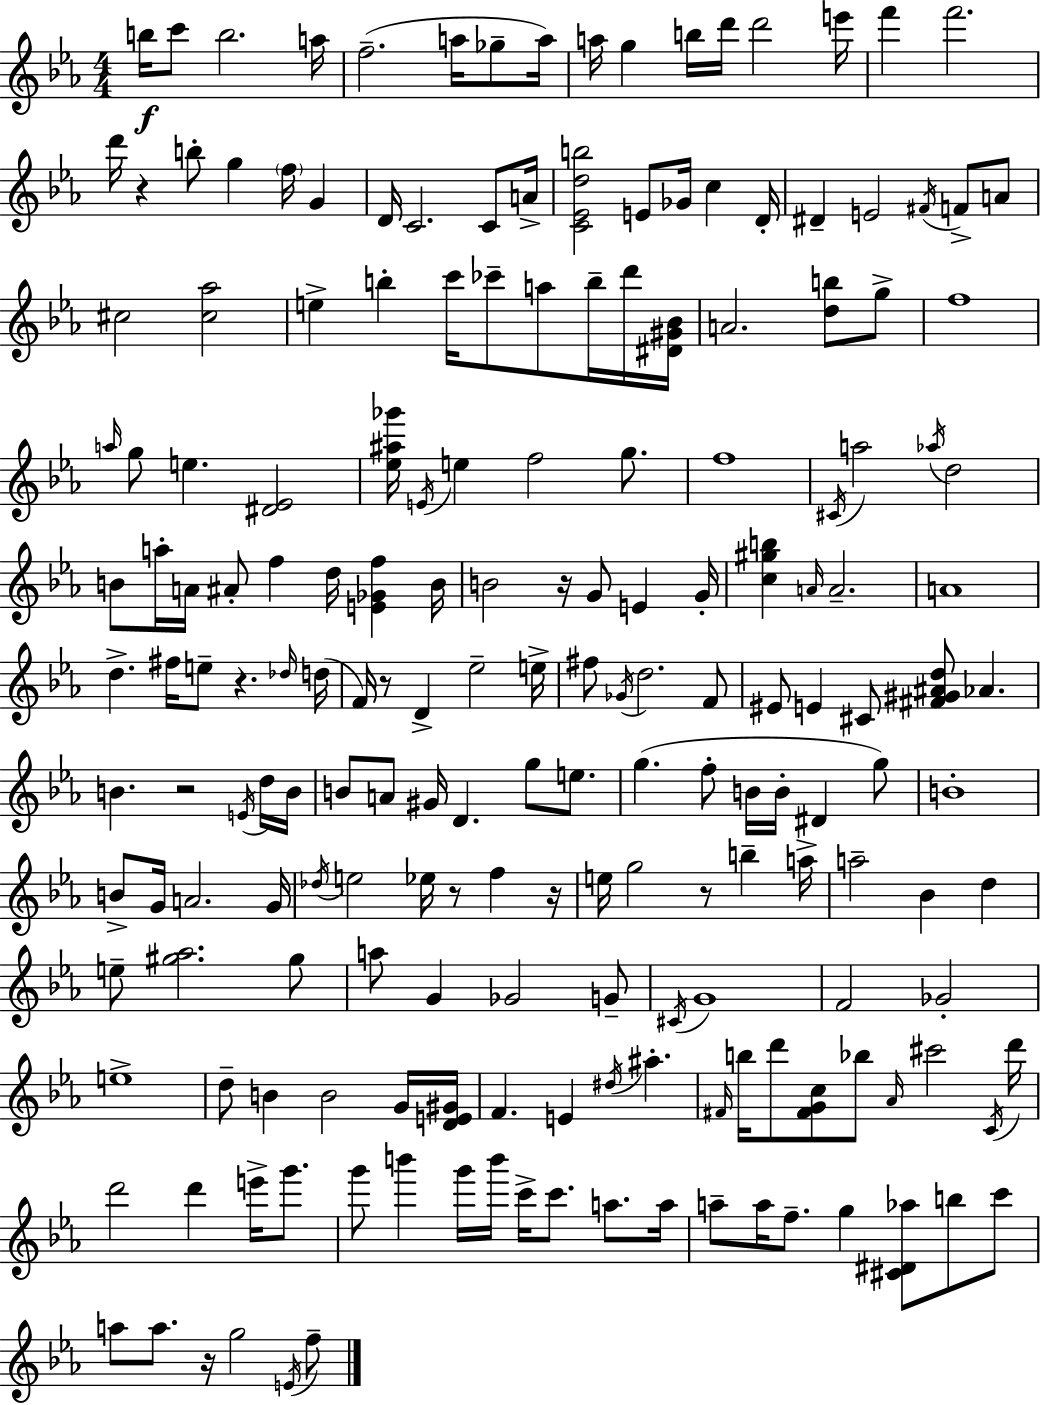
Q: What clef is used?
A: treble